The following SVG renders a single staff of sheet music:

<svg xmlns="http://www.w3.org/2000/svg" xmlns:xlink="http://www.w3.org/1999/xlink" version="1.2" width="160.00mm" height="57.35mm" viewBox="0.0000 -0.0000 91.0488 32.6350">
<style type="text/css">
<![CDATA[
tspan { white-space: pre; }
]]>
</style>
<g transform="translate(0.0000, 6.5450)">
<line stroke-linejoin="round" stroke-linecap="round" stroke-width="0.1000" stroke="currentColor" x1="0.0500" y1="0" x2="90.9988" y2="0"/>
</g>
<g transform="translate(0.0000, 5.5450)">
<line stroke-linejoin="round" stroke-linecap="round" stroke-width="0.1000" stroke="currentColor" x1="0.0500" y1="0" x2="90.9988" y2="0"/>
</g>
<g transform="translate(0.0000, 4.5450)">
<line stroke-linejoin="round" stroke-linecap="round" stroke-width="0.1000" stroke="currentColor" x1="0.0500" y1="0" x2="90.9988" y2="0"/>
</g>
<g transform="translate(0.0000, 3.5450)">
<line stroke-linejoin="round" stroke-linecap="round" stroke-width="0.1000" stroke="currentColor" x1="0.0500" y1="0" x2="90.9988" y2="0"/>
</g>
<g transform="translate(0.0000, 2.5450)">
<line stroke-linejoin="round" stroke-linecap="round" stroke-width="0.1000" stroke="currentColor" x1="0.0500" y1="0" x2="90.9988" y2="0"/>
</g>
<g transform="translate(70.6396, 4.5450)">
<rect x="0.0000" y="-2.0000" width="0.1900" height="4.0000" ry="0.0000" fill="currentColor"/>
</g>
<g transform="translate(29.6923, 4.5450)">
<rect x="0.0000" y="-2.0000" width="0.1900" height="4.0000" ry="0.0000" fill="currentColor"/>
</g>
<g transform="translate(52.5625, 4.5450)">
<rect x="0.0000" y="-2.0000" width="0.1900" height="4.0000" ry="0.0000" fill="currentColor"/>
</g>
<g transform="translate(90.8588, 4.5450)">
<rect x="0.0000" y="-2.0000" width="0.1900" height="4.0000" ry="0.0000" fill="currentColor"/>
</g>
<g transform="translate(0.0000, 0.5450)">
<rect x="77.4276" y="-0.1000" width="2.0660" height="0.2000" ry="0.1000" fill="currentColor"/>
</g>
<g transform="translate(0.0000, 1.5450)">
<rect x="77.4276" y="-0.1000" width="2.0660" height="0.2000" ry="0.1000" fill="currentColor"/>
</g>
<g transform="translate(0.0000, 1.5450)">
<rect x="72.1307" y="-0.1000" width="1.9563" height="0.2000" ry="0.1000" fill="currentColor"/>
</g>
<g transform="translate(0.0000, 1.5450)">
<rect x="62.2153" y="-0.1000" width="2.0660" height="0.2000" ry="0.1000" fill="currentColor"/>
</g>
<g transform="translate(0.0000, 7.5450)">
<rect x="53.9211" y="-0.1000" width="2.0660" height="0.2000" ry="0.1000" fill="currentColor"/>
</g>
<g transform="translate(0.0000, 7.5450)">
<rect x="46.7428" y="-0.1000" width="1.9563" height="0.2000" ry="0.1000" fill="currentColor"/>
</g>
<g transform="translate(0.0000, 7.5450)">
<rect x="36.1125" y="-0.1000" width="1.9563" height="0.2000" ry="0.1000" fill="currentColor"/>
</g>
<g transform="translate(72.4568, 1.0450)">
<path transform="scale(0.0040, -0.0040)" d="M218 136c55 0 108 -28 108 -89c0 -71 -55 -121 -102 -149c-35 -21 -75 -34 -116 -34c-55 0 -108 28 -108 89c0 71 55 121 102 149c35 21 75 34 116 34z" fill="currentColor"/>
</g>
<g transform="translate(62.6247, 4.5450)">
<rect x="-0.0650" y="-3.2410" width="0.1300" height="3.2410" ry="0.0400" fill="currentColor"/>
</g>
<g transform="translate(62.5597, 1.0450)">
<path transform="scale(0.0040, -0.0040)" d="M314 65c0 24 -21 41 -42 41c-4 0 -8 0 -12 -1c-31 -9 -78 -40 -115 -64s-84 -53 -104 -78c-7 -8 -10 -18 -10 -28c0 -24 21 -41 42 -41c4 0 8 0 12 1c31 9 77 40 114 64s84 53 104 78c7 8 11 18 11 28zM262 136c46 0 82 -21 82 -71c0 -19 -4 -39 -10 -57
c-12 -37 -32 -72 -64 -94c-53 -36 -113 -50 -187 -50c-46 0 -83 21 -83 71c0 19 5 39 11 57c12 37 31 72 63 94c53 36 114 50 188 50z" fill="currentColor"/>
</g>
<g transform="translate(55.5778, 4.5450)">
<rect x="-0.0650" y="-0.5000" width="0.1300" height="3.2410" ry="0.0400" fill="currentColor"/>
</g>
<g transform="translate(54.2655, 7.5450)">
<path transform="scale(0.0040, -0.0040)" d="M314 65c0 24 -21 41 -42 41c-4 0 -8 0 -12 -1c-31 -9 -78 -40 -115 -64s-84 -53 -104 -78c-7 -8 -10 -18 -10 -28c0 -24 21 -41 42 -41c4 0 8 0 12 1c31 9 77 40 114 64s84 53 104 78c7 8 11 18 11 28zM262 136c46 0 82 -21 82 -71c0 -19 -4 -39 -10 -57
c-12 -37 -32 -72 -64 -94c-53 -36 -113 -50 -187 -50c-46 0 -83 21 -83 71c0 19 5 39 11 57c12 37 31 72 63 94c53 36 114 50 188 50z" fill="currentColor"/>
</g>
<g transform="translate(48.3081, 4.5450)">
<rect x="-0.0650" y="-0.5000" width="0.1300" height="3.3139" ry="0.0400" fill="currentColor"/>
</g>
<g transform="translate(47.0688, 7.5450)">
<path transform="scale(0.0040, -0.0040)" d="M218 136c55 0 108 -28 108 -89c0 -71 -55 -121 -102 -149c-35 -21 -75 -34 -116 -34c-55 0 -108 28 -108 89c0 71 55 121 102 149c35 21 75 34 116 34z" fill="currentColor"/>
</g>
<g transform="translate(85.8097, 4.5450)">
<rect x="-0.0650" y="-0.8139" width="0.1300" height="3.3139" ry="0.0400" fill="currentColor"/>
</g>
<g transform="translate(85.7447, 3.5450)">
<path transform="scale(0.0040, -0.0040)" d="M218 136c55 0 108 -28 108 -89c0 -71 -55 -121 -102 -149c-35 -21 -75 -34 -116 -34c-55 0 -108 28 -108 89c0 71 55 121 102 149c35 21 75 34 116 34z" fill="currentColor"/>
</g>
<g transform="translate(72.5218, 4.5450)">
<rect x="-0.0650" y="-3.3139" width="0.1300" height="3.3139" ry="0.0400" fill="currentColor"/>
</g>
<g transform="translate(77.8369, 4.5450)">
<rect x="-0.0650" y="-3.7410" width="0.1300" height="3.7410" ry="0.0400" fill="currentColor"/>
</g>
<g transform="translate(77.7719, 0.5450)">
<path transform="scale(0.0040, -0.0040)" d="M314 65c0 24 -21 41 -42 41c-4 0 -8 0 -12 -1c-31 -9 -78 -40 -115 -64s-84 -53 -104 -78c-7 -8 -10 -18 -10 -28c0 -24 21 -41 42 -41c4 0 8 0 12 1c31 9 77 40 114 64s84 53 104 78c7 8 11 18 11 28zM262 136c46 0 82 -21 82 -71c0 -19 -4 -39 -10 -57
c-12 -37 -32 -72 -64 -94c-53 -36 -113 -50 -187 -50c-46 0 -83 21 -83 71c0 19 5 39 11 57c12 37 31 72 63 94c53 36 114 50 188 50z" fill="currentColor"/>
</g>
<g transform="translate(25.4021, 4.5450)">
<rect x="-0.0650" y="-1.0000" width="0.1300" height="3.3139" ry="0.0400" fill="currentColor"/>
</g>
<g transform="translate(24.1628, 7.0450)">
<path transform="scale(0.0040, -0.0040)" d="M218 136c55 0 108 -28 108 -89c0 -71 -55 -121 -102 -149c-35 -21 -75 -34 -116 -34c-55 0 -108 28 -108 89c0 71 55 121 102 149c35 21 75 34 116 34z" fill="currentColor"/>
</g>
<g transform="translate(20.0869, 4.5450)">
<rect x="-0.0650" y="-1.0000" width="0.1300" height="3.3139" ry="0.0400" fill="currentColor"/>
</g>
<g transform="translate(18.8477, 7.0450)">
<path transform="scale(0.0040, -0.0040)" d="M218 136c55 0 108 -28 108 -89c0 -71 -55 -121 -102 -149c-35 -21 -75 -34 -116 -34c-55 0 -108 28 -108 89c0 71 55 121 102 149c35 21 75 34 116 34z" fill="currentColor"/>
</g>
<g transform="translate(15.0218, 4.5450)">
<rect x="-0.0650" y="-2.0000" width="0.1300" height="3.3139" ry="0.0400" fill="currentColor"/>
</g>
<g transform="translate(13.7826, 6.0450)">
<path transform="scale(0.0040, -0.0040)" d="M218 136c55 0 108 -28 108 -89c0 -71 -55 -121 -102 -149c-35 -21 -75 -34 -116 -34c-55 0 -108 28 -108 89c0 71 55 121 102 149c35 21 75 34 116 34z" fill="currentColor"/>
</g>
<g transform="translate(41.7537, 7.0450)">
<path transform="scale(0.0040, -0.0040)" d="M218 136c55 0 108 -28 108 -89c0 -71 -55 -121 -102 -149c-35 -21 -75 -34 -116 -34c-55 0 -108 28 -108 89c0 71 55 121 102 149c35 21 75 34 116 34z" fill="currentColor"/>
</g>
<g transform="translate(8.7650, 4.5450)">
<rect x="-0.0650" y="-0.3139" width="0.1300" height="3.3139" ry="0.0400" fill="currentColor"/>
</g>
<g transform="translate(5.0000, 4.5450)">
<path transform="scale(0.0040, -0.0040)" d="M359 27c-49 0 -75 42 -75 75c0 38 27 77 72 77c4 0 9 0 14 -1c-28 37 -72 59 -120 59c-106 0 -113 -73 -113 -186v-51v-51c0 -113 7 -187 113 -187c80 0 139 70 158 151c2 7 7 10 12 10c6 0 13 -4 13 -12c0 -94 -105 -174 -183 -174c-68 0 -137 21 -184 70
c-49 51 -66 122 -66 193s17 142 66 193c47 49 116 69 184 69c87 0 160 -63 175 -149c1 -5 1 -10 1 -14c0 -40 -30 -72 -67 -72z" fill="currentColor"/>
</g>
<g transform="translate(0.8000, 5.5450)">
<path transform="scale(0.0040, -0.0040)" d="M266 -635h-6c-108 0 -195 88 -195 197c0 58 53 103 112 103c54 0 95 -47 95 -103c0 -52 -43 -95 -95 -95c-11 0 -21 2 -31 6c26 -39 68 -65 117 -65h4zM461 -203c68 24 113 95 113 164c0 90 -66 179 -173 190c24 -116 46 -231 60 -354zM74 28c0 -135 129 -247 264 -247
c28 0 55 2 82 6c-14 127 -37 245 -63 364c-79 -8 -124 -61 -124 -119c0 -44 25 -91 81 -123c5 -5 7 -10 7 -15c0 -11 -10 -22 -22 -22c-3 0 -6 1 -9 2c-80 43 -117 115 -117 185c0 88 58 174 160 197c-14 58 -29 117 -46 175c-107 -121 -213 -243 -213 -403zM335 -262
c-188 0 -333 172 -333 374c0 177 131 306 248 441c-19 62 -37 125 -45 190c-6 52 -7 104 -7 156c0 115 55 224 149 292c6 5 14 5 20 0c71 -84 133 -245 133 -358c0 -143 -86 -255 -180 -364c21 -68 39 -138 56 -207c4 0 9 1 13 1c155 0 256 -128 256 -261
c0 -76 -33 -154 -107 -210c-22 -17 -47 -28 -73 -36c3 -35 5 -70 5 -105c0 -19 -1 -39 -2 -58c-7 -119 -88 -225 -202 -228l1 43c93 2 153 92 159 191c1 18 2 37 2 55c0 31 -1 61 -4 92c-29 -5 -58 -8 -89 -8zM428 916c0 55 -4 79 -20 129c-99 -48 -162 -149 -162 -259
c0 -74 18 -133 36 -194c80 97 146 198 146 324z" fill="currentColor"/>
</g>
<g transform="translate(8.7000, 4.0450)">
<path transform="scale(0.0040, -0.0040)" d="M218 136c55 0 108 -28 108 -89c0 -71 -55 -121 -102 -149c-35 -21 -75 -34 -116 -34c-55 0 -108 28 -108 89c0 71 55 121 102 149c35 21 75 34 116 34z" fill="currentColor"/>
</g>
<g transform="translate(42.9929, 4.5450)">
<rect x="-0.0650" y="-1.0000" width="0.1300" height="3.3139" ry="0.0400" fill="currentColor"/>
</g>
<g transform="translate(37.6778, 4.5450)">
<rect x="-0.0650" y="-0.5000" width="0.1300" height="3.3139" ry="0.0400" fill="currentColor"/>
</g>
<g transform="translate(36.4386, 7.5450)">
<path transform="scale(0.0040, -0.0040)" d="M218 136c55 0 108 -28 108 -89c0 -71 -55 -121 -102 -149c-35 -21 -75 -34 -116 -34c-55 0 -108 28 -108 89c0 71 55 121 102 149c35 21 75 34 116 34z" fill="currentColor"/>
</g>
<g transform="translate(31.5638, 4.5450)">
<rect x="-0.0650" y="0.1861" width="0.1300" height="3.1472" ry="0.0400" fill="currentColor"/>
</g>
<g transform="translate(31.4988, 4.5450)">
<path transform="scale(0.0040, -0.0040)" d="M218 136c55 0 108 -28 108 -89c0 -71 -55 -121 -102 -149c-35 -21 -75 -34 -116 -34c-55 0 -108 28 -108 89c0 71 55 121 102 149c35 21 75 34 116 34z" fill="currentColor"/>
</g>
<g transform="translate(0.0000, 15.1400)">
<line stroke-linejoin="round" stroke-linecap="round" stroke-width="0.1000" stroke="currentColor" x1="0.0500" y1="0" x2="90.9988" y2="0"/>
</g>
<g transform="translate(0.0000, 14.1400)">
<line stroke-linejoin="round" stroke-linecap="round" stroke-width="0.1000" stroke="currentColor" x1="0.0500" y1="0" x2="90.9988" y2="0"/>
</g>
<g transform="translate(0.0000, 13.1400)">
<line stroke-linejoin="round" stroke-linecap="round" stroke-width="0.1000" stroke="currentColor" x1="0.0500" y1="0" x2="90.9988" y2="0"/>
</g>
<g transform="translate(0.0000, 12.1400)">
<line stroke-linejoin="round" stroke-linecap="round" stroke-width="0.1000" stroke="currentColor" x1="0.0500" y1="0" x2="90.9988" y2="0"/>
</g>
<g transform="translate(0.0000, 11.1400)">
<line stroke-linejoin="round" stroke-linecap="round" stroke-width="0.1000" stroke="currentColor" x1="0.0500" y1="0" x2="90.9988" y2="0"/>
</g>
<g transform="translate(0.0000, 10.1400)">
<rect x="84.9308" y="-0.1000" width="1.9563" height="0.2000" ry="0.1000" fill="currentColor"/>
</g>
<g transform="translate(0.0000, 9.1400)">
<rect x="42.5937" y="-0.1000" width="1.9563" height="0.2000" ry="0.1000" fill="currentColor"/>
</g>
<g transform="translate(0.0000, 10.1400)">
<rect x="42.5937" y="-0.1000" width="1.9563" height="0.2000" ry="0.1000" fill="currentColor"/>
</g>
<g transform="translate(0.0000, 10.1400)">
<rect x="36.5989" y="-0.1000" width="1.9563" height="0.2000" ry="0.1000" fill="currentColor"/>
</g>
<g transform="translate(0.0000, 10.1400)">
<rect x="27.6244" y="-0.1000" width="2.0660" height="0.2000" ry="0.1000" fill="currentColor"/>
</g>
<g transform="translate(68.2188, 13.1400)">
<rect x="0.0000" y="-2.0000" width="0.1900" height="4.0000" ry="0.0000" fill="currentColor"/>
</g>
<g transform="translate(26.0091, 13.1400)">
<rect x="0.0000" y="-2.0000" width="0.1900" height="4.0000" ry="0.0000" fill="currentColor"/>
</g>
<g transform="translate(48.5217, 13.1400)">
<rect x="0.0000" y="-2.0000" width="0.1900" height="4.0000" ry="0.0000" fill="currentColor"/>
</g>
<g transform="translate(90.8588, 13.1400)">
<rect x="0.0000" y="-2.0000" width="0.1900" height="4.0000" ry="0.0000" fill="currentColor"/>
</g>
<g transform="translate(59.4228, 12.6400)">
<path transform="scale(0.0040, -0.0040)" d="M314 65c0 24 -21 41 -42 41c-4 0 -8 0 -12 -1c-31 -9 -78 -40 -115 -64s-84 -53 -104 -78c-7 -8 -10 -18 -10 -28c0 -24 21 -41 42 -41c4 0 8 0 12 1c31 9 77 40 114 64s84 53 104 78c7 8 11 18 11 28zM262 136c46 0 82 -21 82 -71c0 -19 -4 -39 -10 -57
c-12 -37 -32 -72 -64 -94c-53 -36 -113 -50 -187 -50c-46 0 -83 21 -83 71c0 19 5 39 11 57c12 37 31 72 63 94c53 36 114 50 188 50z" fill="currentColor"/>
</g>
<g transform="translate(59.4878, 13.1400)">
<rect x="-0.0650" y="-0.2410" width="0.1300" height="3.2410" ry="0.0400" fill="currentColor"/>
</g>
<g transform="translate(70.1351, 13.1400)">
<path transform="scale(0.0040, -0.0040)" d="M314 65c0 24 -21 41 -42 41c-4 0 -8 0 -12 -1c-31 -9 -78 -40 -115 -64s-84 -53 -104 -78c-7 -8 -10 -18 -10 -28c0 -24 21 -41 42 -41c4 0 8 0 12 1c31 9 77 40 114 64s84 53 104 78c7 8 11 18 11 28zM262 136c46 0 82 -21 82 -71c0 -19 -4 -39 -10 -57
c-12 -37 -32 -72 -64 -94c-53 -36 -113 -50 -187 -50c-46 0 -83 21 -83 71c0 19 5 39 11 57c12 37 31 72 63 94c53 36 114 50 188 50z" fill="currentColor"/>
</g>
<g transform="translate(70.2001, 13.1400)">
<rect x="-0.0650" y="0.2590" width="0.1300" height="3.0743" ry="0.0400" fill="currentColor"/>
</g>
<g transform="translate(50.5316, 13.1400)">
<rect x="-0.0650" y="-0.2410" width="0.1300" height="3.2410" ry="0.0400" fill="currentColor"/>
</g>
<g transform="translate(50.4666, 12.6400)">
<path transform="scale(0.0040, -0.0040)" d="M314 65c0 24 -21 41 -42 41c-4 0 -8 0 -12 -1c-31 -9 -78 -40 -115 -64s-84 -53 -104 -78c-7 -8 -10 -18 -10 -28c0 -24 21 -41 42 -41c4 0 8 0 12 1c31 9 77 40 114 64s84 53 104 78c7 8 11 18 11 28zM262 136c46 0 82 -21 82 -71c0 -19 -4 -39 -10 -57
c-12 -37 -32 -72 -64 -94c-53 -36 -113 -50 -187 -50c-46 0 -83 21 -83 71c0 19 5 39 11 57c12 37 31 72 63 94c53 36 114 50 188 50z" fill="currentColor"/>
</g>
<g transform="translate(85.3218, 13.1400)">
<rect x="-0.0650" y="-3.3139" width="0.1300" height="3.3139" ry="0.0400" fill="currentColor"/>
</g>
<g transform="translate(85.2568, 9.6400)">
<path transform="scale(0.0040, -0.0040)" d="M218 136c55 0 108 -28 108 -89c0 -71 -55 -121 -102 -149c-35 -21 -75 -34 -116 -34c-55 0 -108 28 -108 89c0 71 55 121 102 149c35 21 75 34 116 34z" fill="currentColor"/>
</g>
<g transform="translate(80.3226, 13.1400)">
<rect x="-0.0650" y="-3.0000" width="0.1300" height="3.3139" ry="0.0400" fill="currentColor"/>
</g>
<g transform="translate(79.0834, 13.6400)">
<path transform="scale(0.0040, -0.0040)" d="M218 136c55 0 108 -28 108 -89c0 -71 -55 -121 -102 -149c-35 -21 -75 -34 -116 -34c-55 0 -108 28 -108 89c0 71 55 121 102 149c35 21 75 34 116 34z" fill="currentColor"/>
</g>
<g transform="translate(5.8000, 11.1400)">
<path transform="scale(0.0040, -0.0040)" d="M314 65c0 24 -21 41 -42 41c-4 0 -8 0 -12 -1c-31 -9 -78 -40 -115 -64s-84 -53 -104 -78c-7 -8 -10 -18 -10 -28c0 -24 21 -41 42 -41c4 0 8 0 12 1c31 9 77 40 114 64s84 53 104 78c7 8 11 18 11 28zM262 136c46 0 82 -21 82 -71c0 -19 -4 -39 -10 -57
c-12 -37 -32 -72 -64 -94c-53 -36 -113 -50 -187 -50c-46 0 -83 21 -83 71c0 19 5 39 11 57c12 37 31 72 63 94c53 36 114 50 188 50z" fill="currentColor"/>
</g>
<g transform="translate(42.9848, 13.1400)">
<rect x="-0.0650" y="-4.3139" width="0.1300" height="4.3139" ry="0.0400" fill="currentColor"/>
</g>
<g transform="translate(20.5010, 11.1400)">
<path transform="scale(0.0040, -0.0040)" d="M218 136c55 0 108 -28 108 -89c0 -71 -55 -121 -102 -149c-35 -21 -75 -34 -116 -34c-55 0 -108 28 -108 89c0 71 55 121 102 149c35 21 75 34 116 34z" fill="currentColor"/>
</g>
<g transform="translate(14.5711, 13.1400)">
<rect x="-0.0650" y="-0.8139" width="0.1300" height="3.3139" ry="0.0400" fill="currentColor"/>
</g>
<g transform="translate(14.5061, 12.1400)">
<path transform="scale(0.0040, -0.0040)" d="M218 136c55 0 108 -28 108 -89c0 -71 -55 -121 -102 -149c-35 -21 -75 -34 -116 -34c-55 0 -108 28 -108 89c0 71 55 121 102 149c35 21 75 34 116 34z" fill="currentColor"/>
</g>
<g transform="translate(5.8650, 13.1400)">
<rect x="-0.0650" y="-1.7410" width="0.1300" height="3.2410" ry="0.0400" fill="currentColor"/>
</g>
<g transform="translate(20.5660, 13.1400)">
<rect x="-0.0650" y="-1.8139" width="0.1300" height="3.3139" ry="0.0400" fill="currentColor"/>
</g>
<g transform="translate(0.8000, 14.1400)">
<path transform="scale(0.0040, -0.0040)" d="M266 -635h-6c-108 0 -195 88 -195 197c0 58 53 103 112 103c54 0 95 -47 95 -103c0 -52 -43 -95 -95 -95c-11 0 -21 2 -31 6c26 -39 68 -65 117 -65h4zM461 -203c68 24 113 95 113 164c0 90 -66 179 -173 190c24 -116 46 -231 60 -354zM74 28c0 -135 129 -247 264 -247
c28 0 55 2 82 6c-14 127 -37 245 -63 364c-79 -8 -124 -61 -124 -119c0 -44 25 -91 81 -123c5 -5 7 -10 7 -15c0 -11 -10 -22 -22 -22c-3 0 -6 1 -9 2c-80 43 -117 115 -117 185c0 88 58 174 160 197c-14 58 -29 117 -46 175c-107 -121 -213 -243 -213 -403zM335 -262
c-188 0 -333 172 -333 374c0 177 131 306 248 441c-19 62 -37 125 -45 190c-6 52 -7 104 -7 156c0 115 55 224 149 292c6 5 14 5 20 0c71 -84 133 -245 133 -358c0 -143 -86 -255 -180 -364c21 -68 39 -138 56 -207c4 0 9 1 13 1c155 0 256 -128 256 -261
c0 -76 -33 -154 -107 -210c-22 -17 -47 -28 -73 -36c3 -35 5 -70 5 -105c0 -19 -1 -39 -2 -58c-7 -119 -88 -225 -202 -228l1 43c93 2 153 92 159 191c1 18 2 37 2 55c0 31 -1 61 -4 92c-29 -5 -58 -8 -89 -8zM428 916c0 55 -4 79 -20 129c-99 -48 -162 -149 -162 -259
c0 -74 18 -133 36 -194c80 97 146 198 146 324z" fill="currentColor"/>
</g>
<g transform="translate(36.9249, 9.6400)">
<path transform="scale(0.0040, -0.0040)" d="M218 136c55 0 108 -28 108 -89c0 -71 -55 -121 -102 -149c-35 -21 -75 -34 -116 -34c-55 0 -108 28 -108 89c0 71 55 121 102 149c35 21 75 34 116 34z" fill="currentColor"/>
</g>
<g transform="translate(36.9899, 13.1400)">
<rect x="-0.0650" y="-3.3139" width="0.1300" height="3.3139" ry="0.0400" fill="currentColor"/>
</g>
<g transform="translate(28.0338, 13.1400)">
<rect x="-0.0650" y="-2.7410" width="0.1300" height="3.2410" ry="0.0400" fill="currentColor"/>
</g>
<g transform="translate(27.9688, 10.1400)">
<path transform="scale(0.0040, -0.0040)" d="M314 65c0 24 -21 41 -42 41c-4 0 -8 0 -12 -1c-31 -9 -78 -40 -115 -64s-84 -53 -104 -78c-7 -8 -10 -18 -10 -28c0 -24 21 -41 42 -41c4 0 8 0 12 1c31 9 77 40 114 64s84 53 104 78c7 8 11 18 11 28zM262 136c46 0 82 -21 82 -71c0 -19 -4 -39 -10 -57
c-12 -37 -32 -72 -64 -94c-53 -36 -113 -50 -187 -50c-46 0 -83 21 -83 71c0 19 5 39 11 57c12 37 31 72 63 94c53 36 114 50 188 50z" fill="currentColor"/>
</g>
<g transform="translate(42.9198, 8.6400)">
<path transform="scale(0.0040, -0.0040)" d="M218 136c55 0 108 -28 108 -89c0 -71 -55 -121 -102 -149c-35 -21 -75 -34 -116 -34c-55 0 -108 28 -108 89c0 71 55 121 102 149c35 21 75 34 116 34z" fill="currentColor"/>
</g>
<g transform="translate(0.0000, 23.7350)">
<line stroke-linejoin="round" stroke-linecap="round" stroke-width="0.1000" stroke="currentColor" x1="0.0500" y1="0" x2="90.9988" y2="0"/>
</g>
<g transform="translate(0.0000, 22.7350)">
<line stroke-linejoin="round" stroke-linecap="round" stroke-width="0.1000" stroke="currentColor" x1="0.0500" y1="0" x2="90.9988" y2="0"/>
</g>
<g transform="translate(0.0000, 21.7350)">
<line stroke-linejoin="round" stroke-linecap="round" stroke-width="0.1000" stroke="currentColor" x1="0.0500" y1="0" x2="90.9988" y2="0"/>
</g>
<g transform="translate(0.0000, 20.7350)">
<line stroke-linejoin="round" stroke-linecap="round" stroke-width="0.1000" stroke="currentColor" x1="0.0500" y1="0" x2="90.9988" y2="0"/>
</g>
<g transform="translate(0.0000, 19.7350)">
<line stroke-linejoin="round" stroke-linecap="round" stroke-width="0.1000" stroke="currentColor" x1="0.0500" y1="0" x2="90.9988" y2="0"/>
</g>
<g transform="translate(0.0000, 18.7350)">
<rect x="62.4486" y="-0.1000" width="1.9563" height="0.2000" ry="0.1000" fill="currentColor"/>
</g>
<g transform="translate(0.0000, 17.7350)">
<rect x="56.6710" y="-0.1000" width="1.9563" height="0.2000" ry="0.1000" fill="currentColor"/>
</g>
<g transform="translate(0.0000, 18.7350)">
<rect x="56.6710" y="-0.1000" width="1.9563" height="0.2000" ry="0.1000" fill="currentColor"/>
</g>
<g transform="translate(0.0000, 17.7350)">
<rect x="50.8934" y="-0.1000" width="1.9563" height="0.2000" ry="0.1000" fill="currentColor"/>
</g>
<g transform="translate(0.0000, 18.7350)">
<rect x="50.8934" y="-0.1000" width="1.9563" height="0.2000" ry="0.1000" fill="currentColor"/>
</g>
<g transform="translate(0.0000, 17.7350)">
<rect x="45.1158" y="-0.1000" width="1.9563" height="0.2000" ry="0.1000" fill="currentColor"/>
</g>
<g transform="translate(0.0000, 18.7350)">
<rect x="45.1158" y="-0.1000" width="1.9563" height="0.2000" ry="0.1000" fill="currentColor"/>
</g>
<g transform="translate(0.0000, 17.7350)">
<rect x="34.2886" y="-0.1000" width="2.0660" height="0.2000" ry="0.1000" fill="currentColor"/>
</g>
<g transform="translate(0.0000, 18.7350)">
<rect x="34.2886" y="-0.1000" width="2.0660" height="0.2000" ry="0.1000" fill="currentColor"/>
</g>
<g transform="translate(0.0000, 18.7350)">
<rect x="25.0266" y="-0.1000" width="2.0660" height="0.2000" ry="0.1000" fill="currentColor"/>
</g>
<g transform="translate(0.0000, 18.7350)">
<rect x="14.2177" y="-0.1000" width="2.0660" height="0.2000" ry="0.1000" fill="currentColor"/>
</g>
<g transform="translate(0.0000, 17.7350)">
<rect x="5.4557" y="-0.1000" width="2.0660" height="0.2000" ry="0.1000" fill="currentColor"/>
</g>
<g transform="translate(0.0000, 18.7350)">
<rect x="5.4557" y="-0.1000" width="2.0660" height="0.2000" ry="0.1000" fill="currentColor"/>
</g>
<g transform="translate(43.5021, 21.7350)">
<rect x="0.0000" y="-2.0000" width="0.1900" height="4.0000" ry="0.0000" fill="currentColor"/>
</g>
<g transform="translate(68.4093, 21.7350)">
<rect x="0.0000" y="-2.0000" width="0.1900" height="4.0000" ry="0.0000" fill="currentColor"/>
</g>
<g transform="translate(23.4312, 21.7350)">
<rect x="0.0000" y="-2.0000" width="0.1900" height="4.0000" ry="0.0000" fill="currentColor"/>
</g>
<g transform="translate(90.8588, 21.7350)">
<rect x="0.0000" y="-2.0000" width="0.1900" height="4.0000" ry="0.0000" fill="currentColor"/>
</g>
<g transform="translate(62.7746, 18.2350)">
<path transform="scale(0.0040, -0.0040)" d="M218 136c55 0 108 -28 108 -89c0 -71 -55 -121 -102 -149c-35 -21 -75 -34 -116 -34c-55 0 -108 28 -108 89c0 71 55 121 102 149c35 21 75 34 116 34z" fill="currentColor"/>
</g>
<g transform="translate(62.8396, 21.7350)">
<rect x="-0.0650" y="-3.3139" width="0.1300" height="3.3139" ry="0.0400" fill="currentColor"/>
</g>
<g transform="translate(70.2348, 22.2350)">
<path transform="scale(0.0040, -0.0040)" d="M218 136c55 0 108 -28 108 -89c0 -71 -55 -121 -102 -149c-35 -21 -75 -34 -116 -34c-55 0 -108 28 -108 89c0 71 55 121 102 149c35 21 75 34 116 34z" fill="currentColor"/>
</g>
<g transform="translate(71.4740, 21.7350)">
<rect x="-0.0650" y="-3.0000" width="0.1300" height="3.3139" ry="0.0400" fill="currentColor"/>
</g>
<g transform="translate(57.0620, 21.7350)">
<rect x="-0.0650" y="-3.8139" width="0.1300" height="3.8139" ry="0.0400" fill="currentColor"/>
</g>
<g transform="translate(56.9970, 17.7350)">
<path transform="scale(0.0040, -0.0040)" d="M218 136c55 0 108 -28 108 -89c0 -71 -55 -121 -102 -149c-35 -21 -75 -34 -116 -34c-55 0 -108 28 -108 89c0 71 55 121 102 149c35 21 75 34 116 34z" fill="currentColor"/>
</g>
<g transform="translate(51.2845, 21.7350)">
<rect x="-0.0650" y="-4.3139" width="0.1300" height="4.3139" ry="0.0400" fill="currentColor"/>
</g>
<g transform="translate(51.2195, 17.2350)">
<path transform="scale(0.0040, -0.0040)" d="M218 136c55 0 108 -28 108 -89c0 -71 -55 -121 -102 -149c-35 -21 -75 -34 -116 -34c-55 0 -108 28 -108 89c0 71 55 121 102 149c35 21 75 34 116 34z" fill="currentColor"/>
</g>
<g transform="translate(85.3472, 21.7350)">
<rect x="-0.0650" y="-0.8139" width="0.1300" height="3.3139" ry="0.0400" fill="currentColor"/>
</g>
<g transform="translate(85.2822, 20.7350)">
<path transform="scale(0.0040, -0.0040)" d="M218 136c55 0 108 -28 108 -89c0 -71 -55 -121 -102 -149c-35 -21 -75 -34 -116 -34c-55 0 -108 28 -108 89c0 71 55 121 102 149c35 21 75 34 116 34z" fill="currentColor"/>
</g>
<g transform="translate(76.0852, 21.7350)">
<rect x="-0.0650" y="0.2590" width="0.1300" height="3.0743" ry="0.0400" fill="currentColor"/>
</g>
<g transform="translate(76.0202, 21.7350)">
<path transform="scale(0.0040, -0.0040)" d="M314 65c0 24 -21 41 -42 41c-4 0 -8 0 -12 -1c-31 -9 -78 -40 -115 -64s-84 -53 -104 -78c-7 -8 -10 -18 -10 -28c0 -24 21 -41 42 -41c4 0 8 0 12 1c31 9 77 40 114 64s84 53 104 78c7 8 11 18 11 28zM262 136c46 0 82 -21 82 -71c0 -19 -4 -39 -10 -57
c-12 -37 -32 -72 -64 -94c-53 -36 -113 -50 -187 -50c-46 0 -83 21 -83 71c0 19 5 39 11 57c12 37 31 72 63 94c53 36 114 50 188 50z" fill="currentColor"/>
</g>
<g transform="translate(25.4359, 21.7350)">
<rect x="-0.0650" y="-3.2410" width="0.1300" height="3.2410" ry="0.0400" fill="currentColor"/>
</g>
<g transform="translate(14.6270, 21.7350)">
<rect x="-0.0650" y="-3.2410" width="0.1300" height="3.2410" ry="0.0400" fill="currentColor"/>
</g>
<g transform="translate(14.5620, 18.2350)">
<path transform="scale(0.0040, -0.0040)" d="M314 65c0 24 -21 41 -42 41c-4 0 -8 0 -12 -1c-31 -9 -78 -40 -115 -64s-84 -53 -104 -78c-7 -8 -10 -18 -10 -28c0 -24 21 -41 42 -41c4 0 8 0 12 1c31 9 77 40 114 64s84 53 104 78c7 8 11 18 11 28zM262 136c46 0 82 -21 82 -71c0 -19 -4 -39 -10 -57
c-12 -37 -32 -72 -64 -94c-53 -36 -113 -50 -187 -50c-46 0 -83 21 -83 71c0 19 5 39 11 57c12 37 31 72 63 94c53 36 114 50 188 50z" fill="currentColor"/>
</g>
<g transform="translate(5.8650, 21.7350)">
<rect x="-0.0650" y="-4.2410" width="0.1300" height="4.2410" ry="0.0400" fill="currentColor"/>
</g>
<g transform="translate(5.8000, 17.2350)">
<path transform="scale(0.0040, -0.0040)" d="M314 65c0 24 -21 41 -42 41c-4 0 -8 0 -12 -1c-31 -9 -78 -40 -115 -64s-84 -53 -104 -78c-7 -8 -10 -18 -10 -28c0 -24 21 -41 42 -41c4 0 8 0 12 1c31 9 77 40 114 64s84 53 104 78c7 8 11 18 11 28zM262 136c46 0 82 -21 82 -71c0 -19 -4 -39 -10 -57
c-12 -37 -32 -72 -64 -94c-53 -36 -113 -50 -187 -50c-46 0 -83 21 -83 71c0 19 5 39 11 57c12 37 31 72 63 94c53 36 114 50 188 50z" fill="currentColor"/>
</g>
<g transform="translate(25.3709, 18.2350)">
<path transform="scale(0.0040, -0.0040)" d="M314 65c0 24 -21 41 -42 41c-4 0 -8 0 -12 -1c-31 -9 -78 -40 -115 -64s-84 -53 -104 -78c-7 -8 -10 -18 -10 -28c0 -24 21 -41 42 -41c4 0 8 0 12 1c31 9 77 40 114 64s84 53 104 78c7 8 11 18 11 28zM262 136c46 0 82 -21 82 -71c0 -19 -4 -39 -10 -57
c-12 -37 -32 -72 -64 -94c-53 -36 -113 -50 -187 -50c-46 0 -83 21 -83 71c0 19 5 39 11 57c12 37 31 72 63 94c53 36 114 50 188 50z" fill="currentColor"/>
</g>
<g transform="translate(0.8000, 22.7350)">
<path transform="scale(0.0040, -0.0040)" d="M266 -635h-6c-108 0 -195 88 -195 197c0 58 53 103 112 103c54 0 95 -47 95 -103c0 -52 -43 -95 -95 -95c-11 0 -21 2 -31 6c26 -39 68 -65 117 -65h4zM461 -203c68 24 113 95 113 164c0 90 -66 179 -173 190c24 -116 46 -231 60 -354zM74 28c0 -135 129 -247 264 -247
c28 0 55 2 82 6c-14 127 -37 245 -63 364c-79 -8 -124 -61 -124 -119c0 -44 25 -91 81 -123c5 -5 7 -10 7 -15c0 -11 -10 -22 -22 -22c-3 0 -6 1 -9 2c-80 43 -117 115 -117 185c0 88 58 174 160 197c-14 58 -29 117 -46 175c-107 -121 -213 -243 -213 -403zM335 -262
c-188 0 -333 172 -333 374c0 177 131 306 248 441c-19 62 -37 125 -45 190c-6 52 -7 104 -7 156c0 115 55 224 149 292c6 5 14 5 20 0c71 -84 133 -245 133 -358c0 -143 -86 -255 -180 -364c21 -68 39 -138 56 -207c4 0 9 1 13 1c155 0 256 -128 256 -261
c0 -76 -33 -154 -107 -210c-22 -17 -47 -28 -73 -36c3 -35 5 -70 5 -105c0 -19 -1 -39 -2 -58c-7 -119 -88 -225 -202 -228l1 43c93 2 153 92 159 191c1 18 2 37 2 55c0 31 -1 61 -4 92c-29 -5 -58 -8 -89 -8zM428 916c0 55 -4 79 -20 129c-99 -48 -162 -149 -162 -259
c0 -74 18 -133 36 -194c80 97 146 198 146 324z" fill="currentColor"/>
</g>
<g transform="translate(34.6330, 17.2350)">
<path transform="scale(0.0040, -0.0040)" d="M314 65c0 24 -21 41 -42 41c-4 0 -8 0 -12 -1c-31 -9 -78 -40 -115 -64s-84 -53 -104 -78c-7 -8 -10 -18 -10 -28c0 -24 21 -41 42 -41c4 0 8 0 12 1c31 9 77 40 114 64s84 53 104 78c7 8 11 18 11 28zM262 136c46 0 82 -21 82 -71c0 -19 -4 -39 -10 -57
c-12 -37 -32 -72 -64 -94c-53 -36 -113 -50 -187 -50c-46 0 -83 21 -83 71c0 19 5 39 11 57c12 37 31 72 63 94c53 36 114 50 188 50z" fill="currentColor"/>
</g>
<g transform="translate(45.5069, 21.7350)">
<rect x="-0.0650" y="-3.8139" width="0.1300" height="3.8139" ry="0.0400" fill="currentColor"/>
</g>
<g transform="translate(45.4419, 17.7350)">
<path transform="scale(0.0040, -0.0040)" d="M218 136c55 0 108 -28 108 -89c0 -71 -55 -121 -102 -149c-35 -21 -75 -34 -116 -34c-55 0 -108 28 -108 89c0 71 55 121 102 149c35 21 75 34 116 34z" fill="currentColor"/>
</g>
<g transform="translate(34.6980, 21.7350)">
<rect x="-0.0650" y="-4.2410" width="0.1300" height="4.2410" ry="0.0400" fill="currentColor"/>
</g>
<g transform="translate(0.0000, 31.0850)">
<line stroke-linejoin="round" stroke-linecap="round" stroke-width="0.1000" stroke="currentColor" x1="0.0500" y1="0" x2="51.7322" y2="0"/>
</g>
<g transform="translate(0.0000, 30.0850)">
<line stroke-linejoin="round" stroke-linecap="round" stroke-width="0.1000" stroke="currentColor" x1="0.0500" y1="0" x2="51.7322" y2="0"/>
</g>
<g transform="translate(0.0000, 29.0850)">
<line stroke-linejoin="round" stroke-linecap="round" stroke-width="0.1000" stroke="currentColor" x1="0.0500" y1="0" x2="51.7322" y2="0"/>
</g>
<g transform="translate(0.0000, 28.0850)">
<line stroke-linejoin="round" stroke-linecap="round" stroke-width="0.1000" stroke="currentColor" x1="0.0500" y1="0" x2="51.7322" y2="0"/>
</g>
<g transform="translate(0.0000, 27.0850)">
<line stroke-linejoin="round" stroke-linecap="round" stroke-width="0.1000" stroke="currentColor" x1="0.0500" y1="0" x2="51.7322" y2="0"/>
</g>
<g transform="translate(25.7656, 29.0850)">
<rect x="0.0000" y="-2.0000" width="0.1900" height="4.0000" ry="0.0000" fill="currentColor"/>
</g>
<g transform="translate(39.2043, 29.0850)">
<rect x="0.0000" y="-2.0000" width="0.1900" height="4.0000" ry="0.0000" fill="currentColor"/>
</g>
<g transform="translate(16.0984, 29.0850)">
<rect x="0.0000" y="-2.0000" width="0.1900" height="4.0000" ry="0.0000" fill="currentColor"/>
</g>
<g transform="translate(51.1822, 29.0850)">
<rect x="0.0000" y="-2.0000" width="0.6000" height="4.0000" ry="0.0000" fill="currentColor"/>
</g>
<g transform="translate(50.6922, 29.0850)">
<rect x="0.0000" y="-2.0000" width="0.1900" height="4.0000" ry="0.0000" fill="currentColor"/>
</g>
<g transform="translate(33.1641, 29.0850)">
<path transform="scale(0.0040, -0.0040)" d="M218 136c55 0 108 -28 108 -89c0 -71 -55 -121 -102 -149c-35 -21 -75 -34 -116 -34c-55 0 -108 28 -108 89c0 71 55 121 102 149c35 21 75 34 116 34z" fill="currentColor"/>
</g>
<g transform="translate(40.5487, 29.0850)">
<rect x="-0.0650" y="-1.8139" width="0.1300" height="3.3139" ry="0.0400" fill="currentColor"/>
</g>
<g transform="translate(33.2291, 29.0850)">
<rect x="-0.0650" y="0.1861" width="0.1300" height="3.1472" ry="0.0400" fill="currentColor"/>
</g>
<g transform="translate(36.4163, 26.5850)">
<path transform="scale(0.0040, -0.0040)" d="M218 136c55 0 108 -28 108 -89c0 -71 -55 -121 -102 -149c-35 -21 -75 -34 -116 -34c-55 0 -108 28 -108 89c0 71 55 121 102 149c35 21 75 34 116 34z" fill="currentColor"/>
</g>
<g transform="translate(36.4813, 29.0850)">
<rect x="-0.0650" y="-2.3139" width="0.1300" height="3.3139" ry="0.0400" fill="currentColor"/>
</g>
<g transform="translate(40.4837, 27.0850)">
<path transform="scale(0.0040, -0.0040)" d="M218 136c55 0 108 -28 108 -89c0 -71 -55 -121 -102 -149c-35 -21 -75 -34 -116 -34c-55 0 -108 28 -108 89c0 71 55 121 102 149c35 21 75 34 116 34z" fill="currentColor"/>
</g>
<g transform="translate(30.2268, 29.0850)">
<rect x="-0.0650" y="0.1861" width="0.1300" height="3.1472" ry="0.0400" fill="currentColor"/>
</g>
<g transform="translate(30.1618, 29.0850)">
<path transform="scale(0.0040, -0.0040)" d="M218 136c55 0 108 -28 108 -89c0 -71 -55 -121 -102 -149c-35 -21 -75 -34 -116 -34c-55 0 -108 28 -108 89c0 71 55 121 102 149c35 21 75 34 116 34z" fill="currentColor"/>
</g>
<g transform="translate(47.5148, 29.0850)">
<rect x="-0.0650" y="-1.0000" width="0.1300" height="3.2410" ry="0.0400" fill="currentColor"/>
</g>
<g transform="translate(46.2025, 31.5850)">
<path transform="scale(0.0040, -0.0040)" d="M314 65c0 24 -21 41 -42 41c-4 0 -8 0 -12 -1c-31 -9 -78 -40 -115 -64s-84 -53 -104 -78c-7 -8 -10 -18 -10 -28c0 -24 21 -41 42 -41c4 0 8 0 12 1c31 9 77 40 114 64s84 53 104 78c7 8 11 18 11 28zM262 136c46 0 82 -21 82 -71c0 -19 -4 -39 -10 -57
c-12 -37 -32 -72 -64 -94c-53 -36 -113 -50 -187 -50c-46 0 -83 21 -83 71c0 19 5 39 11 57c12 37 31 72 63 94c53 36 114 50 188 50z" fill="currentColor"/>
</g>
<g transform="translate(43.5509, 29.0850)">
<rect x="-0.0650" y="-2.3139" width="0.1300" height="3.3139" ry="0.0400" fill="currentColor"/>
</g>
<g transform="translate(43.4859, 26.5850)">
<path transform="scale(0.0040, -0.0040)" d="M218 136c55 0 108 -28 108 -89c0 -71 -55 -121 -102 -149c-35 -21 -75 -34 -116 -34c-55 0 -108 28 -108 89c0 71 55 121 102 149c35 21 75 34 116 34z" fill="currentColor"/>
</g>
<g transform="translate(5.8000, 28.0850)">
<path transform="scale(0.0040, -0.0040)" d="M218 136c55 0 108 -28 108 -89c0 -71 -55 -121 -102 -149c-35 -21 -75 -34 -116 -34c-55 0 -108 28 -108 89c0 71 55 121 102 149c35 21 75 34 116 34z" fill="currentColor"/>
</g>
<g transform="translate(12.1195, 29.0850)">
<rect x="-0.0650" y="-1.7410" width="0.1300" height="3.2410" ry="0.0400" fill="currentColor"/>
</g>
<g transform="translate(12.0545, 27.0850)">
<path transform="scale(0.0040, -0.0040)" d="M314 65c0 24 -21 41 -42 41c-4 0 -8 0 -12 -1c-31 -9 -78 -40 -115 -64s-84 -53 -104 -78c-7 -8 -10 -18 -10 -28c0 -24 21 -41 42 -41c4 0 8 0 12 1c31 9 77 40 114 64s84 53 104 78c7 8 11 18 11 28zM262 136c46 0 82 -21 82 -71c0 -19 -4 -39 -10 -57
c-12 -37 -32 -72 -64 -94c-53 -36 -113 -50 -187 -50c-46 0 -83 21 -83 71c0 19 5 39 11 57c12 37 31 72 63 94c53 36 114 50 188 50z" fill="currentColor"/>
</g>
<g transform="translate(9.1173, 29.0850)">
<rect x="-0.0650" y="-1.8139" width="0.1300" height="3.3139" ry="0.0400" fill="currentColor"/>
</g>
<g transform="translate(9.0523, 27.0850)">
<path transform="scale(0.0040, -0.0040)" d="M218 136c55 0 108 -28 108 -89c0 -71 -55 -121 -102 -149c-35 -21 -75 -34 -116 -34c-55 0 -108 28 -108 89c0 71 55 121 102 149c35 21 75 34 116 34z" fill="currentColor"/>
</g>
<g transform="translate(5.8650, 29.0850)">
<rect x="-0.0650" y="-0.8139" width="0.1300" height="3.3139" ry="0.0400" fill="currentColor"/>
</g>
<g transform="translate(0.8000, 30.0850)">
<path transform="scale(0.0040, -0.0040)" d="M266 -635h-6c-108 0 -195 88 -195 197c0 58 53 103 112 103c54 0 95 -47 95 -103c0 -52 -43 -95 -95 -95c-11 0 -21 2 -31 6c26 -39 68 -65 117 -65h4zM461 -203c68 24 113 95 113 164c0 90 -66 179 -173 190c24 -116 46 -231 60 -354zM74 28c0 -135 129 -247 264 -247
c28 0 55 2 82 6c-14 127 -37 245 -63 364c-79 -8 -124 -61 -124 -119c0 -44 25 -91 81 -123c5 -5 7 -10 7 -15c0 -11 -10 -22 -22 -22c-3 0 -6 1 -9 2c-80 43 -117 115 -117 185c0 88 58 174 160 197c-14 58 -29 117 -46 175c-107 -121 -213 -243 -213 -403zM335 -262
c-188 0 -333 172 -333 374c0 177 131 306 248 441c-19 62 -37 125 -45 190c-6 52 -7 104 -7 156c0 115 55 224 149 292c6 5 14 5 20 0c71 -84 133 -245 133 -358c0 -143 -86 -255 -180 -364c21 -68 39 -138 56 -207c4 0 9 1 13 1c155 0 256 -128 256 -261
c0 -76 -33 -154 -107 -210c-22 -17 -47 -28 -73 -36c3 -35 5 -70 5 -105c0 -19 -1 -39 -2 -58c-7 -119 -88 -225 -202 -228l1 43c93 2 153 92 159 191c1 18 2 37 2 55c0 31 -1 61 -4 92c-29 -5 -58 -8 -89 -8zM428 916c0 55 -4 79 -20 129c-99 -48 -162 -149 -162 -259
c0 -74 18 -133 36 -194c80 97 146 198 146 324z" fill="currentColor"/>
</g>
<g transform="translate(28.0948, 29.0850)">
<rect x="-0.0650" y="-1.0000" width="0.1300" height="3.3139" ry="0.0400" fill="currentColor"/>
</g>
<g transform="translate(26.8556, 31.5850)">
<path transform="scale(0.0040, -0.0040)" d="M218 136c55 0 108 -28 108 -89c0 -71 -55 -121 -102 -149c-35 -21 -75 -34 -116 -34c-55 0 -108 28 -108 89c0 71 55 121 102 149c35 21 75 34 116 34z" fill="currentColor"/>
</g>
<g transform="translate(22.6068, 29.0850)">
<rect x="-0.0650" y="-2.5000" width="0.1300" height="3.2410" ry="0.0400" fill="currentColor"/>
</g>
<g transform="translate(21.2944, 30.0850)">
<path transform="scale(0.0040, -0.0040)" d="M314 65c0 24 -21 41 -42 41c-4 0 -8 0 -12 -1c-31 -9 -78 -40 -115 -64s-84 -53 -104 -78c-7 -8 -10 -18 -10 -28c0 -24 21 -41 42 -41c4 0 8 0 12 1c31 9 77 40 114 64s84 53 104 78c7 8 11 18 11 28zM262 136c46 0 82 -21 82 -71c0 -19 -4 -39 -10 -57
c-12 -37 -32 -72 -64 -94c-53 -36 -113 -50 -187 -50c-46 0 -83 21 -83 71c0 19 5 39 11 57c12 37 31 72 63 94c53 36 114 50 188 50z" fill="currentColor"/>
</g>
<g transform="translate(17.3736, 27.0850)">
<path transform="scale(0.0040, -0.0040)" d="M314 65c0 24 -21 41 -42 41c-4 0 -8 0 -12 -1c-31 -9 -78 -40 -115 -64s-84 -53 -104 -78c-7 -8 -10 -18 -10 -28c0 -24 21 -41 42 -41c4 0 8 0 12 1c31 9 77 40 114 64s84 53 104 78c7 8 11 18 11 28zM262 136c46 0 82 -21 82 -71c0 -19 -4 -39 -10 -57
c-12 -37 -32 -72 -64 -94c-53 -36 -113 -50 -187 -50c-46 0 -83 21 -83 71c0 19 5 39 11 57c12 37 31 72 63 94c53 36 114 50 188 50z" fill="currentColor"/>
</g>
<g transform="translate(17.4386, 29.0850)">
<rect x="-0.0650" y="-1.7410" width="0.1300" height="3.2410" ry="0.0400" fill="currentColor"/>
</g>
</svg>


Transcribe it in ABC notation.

X:1
T:
M:C
L:1/8
K:C
c2 F2 D2 D2 | B2 C2 D2 C2 | C4 b4 | b2 c'4 d2 |
f4 d2 f2 | a4 b2 d'2 | c4 c4 | B4 A2 b2 |
d'4 b4 | b4 d'4 | c'2 d'2 c'2 b2 | A2 B4 d2 |
d2 f2 f4 | f4 G4 | D2 B2 B2 g2 | f2 g2 D4 |]